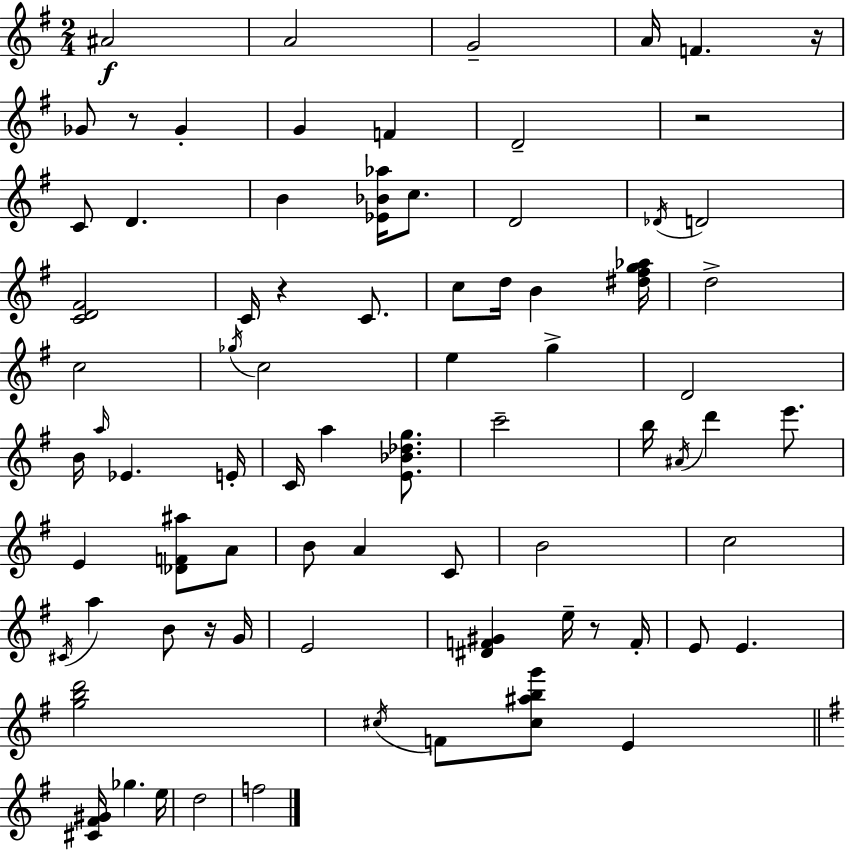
X:1
T:
M:2/4
L:1/8
K:G
!f!^A4 | A4 | !tenuto!G4 | A/2 =F3 z/2 |
_G z ._G2 | G2 =F2 | !tenuto!D4 | z4 |
C D3 | B2 [_E_B_a]/2 c3/2 | D4 | {/_D/2} =D4 |
[CDF]4 | C/2 z2 C3/2 | c d/2 B2 [^dfg_a]/2 | !accent!d4 |
c4 | {/_g/2} c4 | e2 !accent!g2 | D4 |
B/2 {a/2} _E3 .=E/2 | C/2 a2 [E_B_dg]3/2 | !tenuto!c'4 | b/2 {/^A/2} d'2 e'3/2 |
E2 [_D=F^a] =A | B A2 C | B4 | c4 |
{/^C/2} a2 B z/2 G/2 | E4 | [^D=F^G]2 !tenuto!e/2 z .=F/2 | E E3 |
[gbd']4 | {/^c/2} =F [^c^abg'] E2 ||
K:G
[^CF^G]/2 _g3 e/2 | d4 | =f4 |]